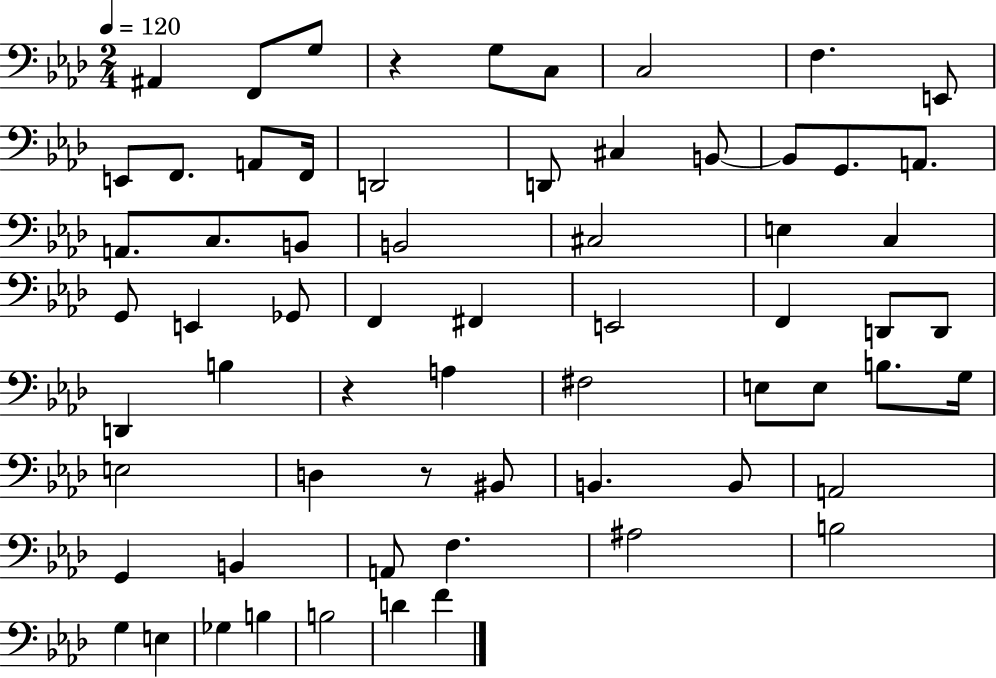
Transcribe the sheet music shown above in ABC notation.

X:1
T:
M:2/4
L:1/8
Q:1/4=120
K:Ab clef=bass
^A,,2 F,, G, | z2 G, C, | C,4 | F,3 =E,, |
=E,, F,,3/2 =A,, F,,/2 | =D,,4 | =D,, ^C,2 =B,,- | =B,, G,,3/2 =A,,3/2 |
=A,,3/2 C,3/2 =B,, | =B,,4 | ^C,4 | =E,2 C,2 |
G,, =E,,2 _G,, | F,,2 ^F,,2 | =E,,4 | F,,2 =D,, =D,, |
=D,,2 =B,2 | z2 =A,2 | ^F,4 | =E, =E, =B,3/2 G,/2 |
=E,4 | =D,2 z ^B,, | =B,,3 =B,, | =A,,4 |
G,,2 =B,,2 | =A,, F,3 | ^A,4 | =B,4 |
G,2 =E,2 | _G,2 =B,2 | =B,4 | =D2 F2 |]